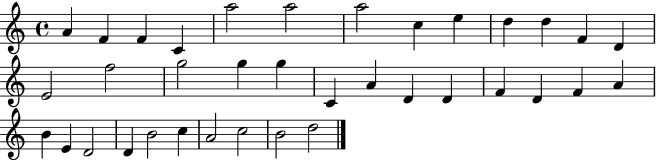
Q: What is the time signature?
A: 4/4